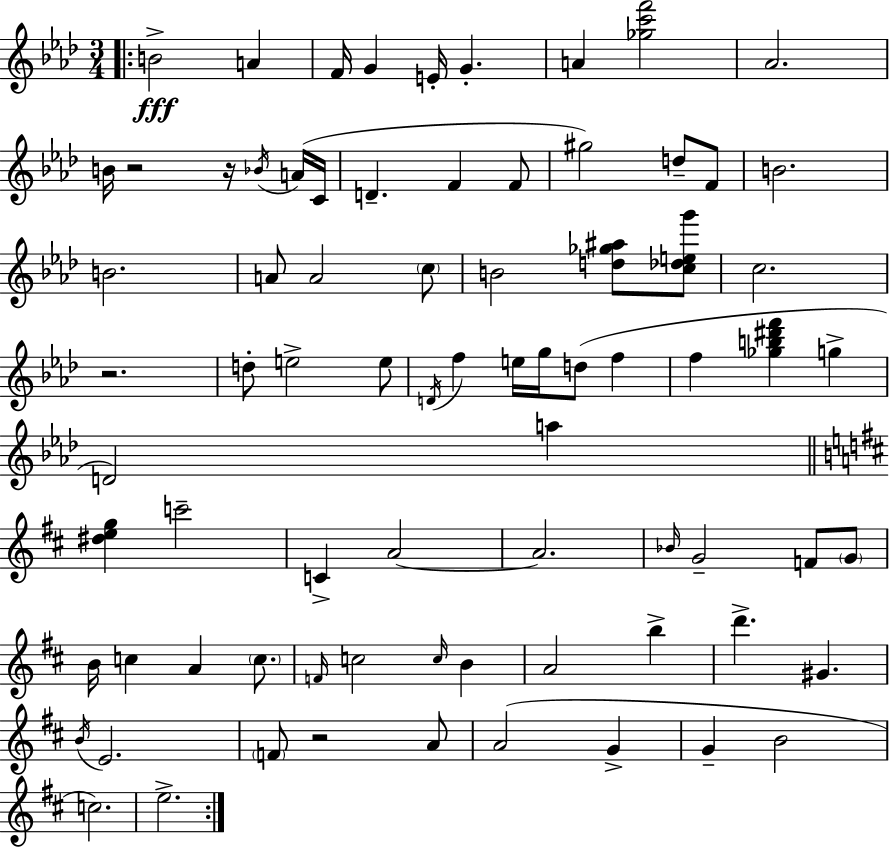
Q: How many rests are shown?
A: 4